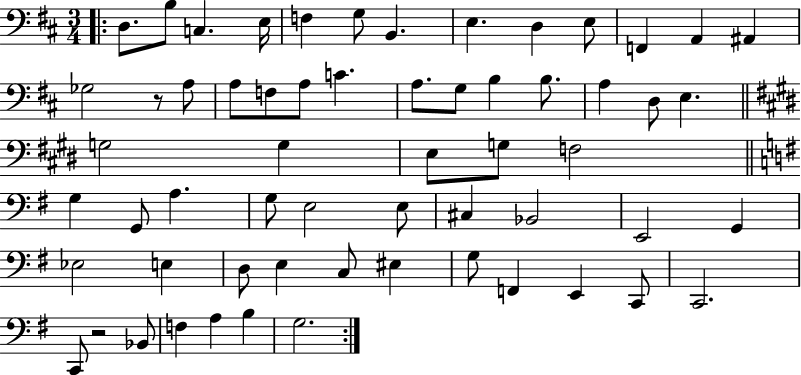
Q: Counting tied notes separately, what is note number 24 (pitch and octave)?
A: A3